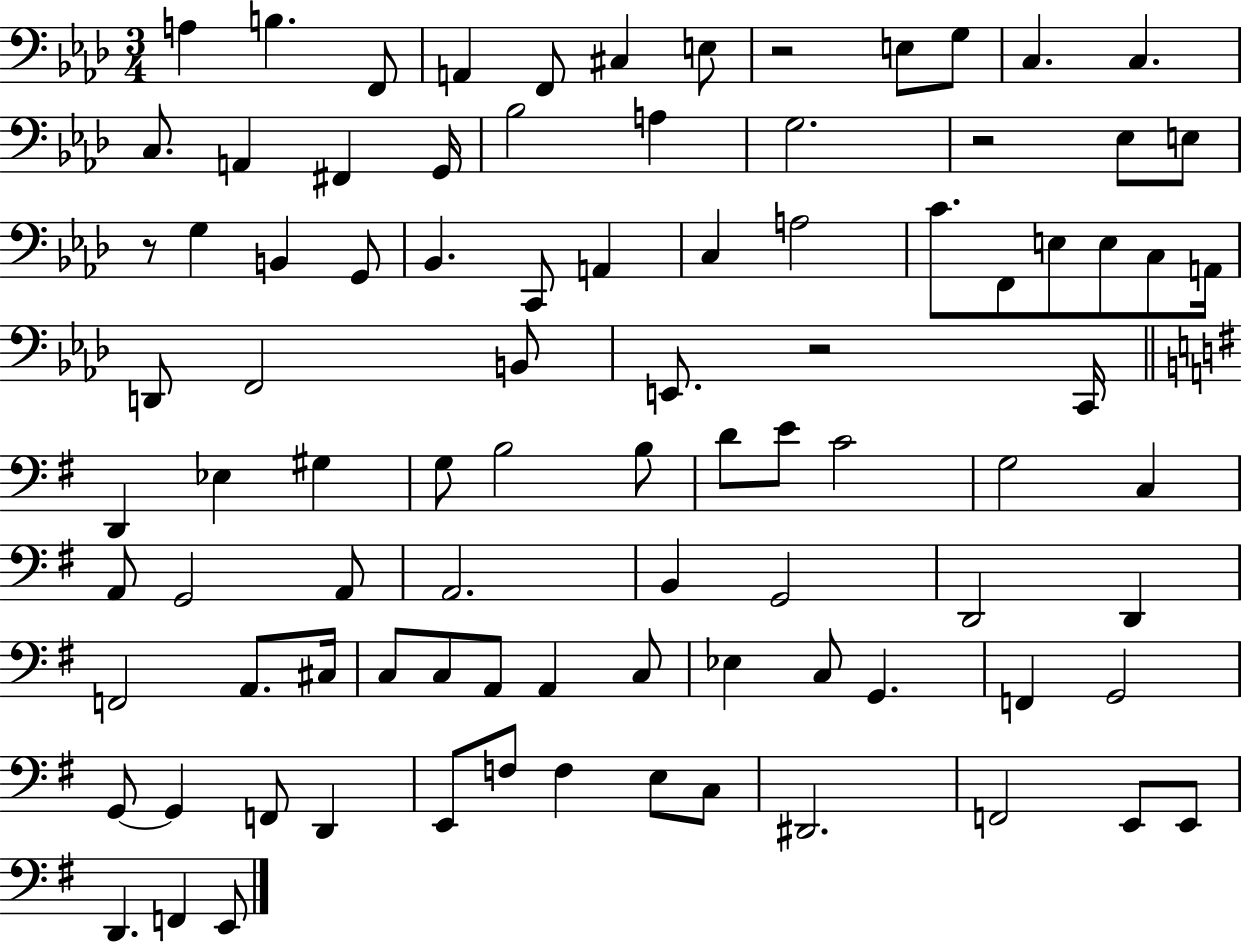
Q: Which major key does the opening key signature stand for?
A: Ab major